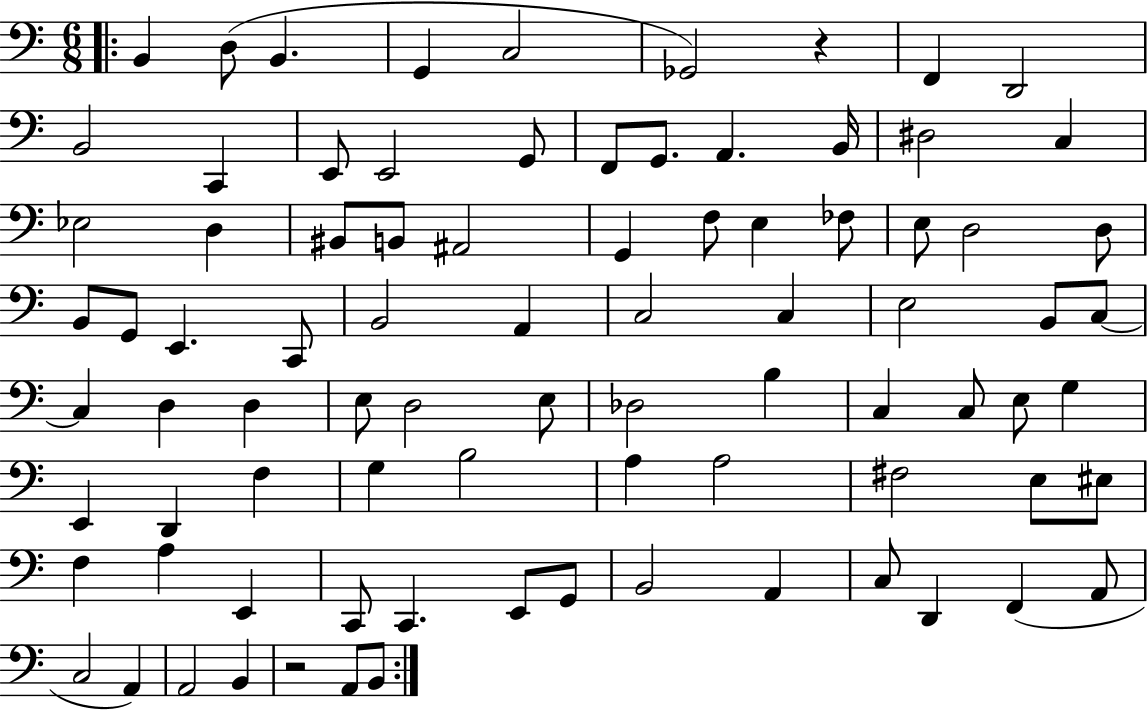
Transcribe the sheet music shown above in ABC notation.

X:1
T:
M:6/8
L:1/8
K:C clef=bass
|: B,,2 (D, B,,3 | G,,2 C,4 | _G,,4) z2 | F,,2 D,,4 |
B,,4 C,,2 | E,, E,,4 G,, | F,, G,,3/2 A,,3 B,,/2 | ^D,4 C,2 |
_E,4 D,2 | ^B,, =B,, ^A,,4 | G,,2 F, E,2 _F, | E, D,4 D, |
B,, G,, E,,3 C,, | B,,4 A,,2 | C,4 C,2 | E,4 B,, C,- |
C,2 D,2 D,2 | E, D,4 E, | _D,4 B,2 | C,2 C, E, G,2 |
E,,2 D,,2 F,2 | G,2 B,4 | A,2 A,4 | ^F,4 E, ^E, |
F,2 A,2 E,,2 | C,, C,,3 E,, G,, | B,,4 A,,2 | C, D,,2 (F,,2 A,, |
C,4 A,,2) | A,,4 B,,2 | z4 A,, B,, :|